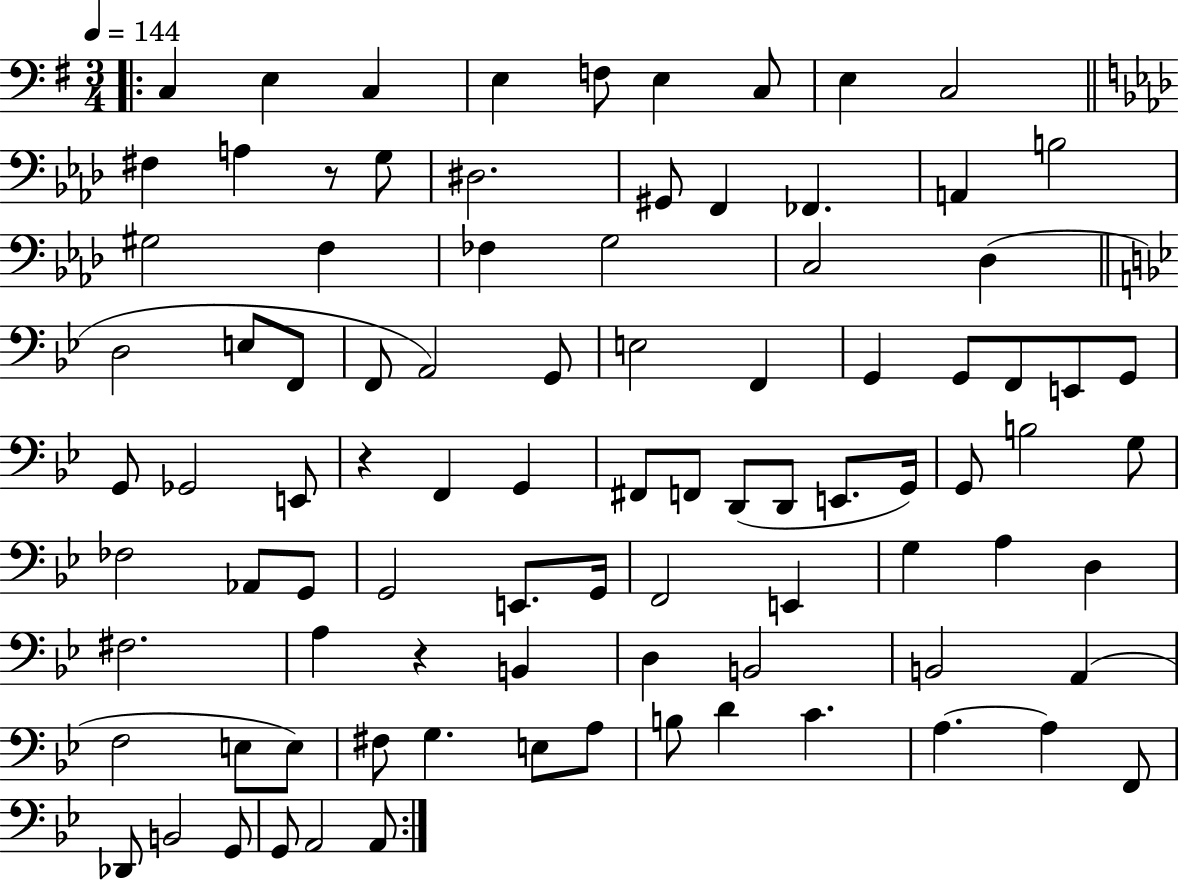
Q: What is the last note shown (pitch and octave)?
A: A2